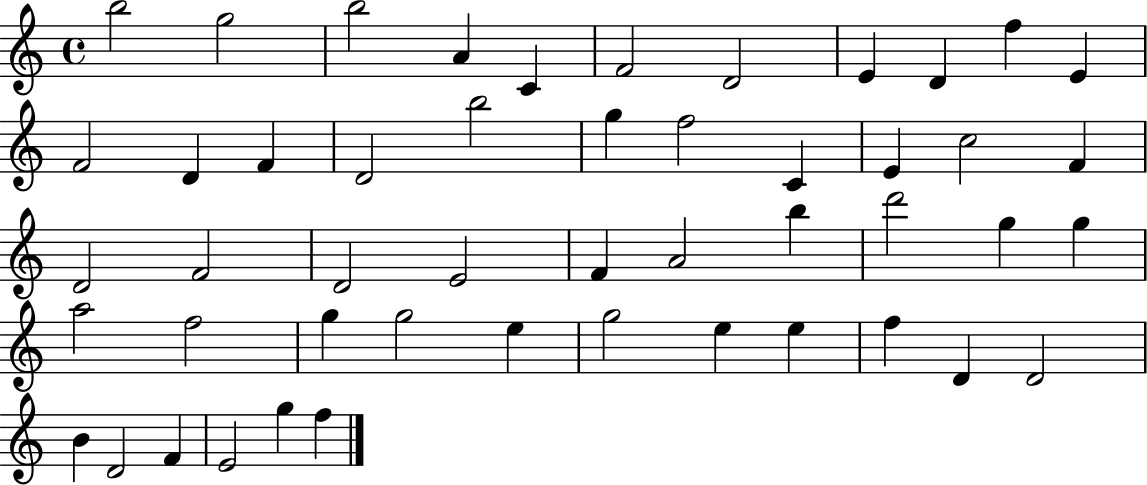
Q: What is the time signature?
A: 4/4